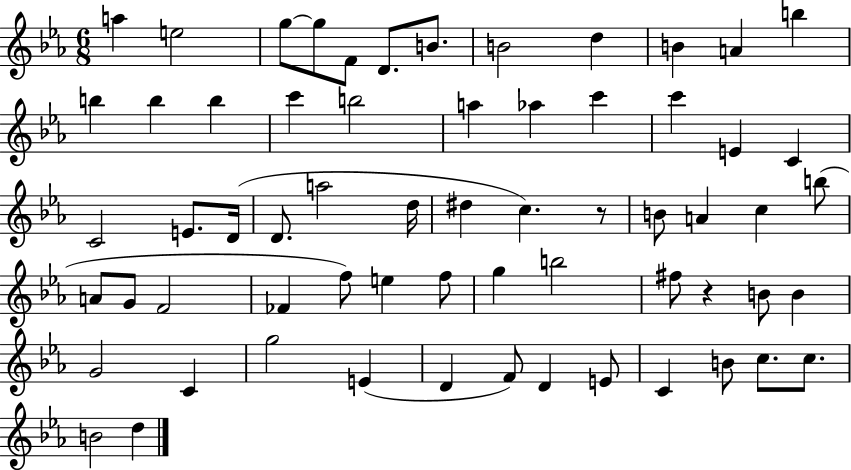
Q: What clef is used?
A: treble